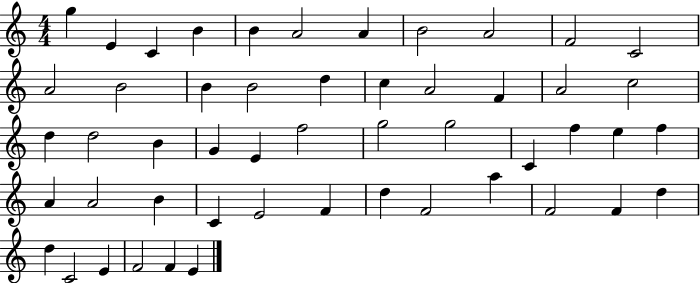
G5/q E4/q C4/q B4/q B4/q A4/h A4/q B4/h A4/h F4/h C4/h A4/h B4/h B4/q B4/h D5/q C5/q A4/h F4/q A4/h C5/h D5/q D5/h B4/q G4/q E4/q F5/h G5/h G5/h C4/q F5/q E5/q F5/q A4/q A4/h B4/q C4/q E4/h F4/q D5/q F4/h A5/q F4/h F4/q D5/q D5/q C4/h E4/q F4/h F4/q E4/q